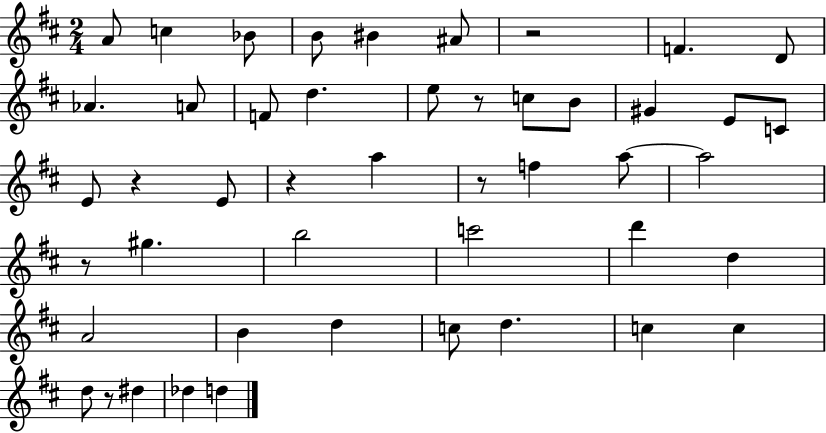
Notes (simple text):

A4/e C5/q Bb4/e B4/e B#4/q A#4/e R/h F4/q. D4/e Ab4/q. A4/e F4/e D5/q. E5/e R/e C5/e B4/e G#4/q E4/e C4/e E4/e R/q E4/e R/q A5/q R/e F5/q A5/e A5/h R/e G#5/q. B5/h C6/h D6/q D5/q A4/h B4/q D5/q C5/e D5/q. C5/q C5/q D5/e R/e D#5/q Db5/q D5/q